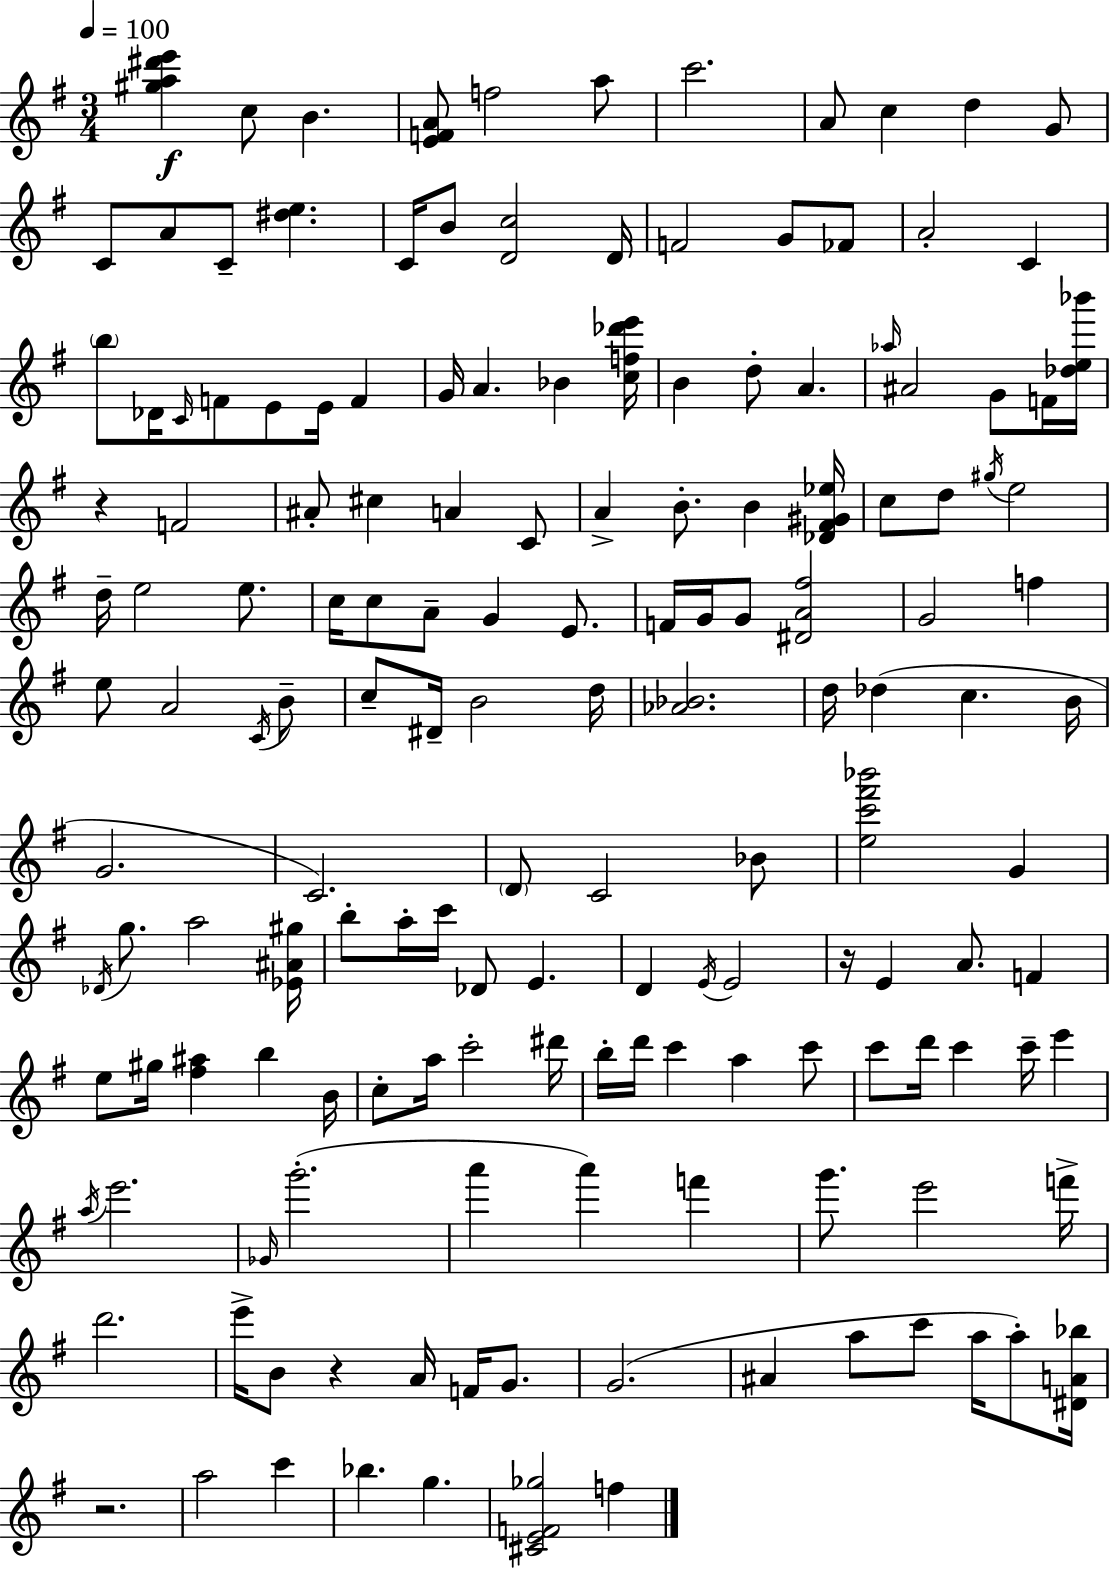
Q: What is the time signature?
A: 3/4